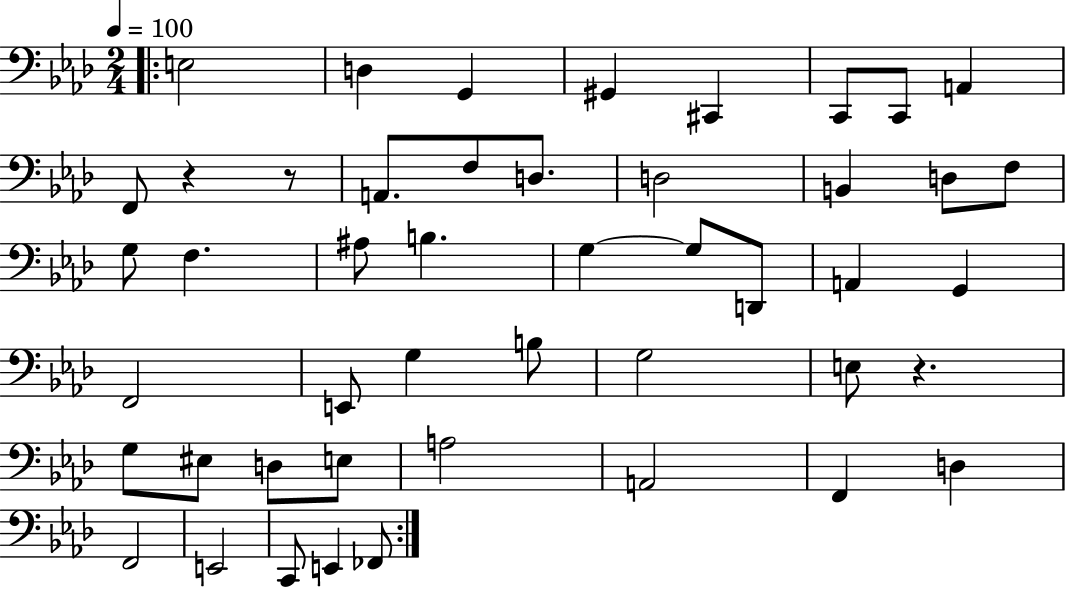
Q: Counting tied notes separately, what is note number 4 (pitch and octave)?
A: G#2